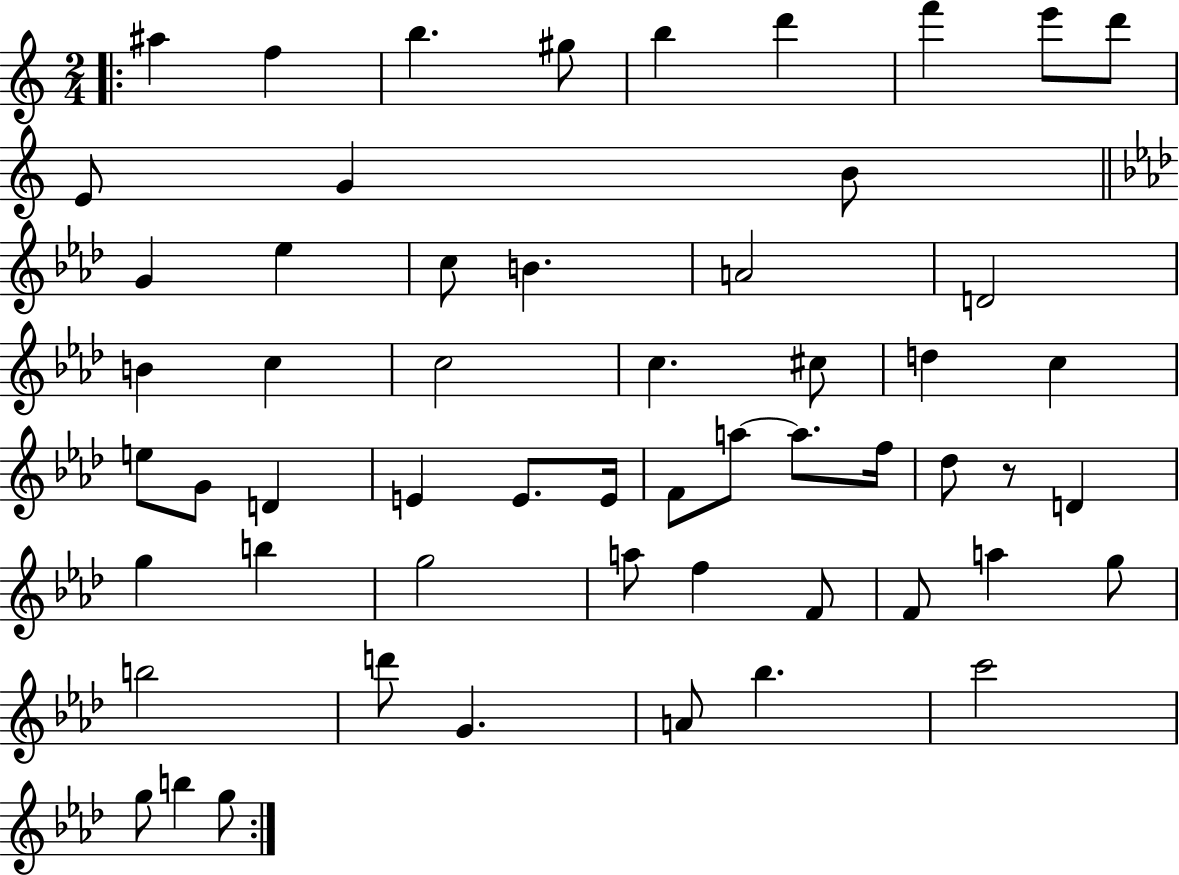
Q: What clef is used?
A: treble